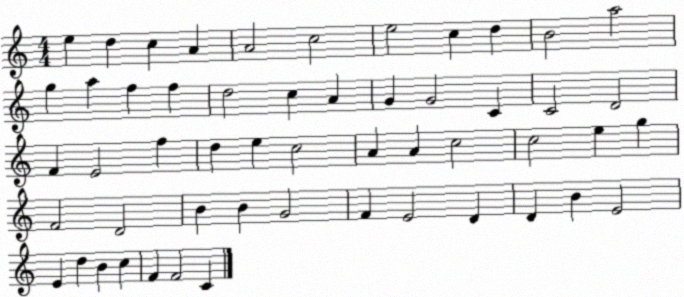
X:1
T:
M:4/4
L:1/8
K:C
e2 d2 c2 A2 | A4 c4 | e4 c2 d2 | B4 a4 |
g2 a2 f2 f2 | d4 c2 A2 | G2 G4 C2 | C4 D4 |
F2 E4 f2 | d2 e2 c4 | A2 A2 c4 | c4 e2 g2 |
F4 D4 | B2 B2 G4 | F2 E4 D2 | D2 B2 E4 |
E2 d2 B2 c2 | F2 F4 C2 |]